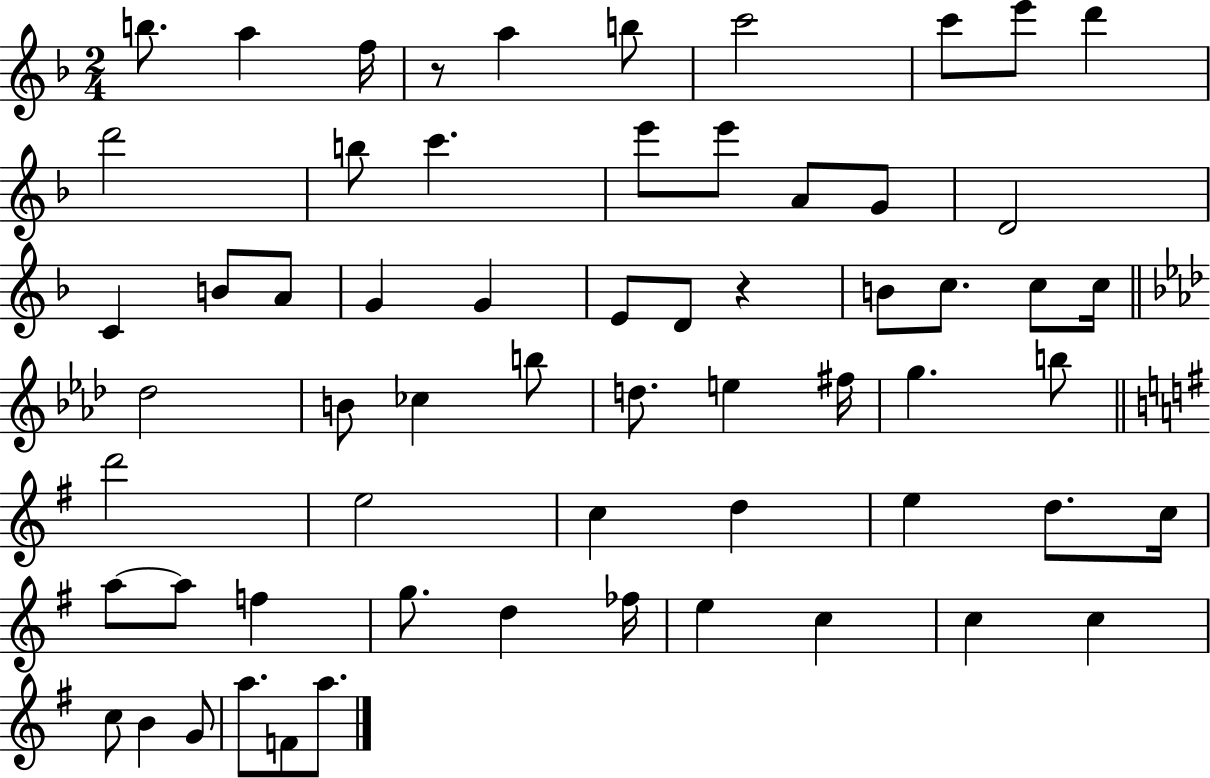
B5/e. A5/q F5/s R/e A5/q B5/e C6/h C6/e E6/e D6/q D6/h B5/e C6/q. E6/e E6/e A4/e G4/e D4/h C4/q B4/e A4/e G4/q G4/q E4/e D4/e R/q B4/e C5/e. C5/e C5/s Db5/h B4/e Cb5/q B5/e D5/e. E5/q F#5/s G5/q. B5/e D6/h E5/h C5/q D5/q E5/q D5/e. C5/s A5/e A5/e F5/q G5/e. D5/q Fb5/s E5/q C5/q C5/q C5/q C5/e B4/q G4/e A5/e. F4/e A5/e.